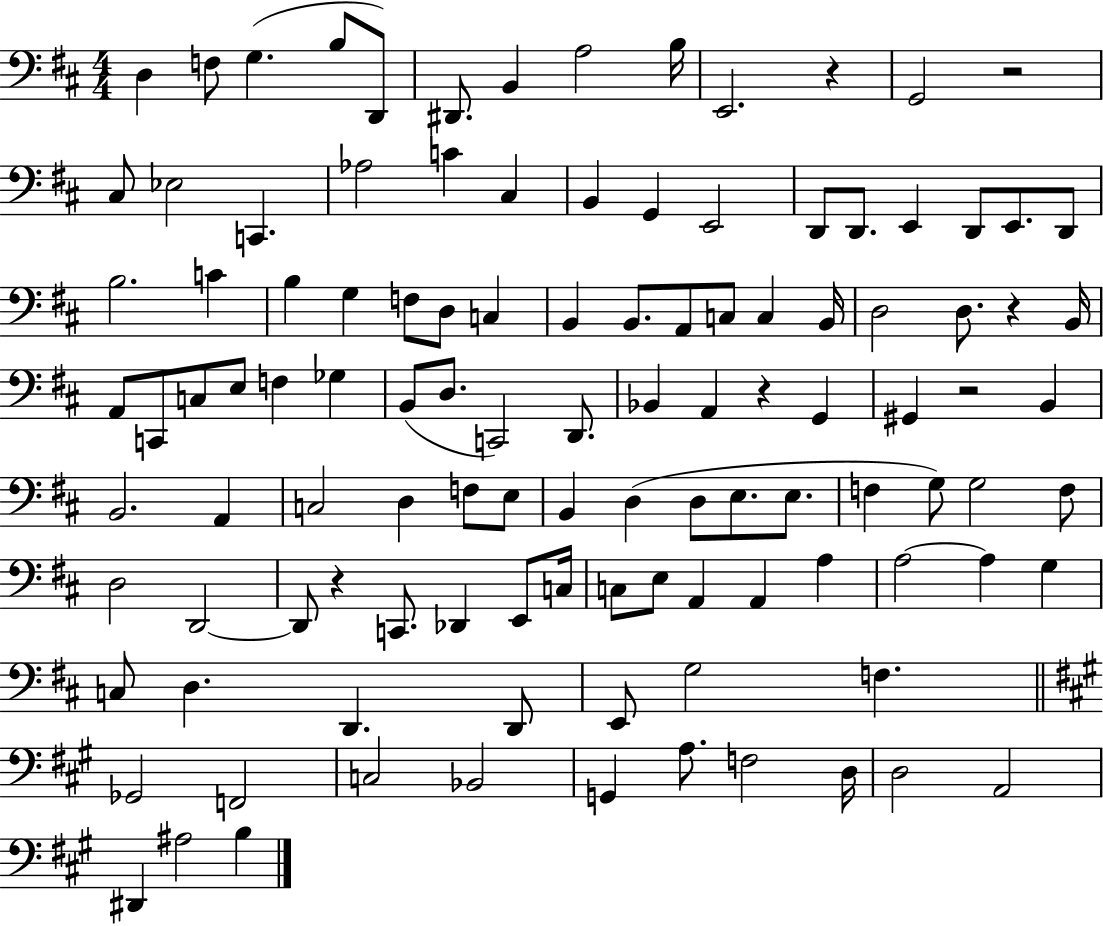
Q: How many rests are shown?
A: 6